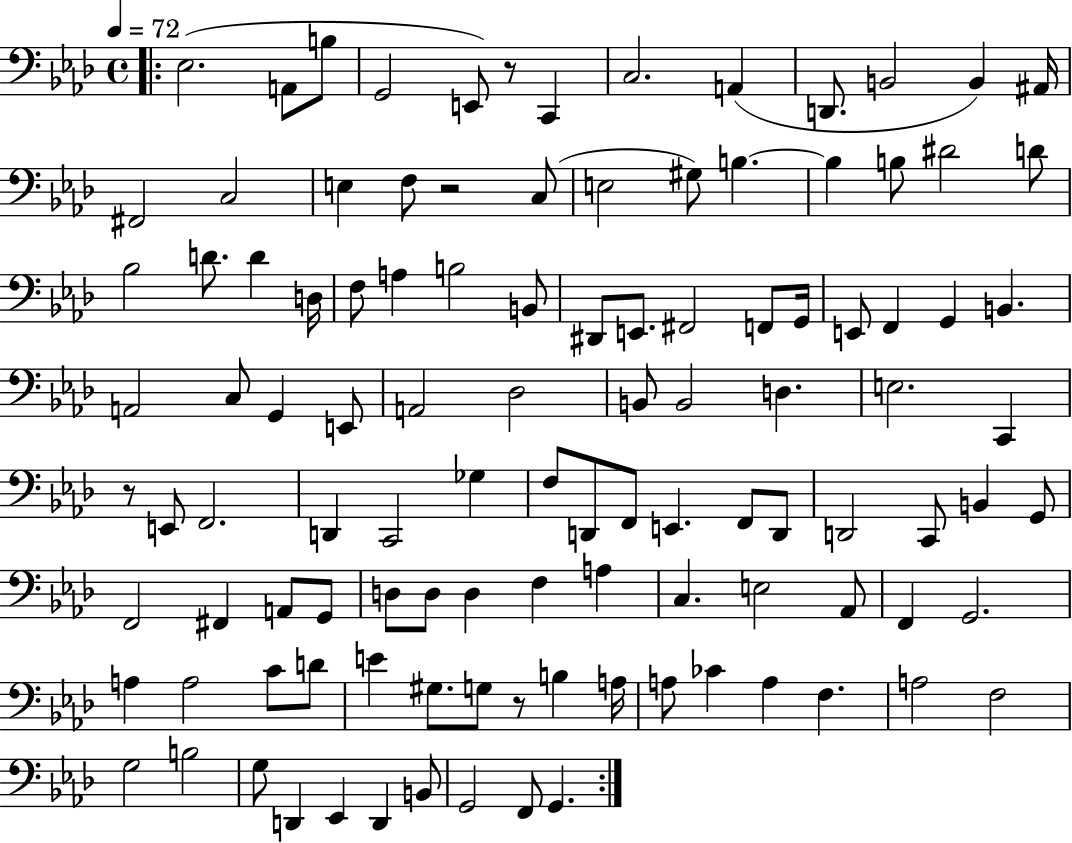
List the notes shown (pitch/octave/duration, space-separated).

Eb3/h. A2/e B3/e G2/h E2/e R/e C2/q C3/h. A2/q D2/e. B2/h B2/q A#2/s F#2/h C3/h E3/q F3/e R/h C3/e E3/h G#3/e B3/q. B3/q B3/e D#4/h D4/e Bb3/h D4/e. D4/q D3/s F3/e A3/q B3/h B2/e D#2/e E2/e. F#2/h F2/e G2/s E2/e F2/q G2/q B2/q. A2/h C3/e G2/q E2/e A2/h Db3/h B2/e B2/h D3/q. E3/h. C2/q R/e E2/e F2/h. D2/q C2/h Gb3/q F3/e D2/e F2/e E2/q. F2/e D2/e D2/h C2/e B2/q G2/e F2/h F#2/q A2/e G2/e D3/e D3/e D3/q F3/q A3/q C3/q. E3/h Ab2/e F2/q G2/h. A3/q A3/h C4/e D4/e E4/q G#3/e. G3/e R/e B3/q A3/s A3/e Cb4/q A3/q F3/q. A3/h F3/h G3/h B3/h G3/e D2/q Eb2/q D2/q B2/e G2/h F2/e G2/q.